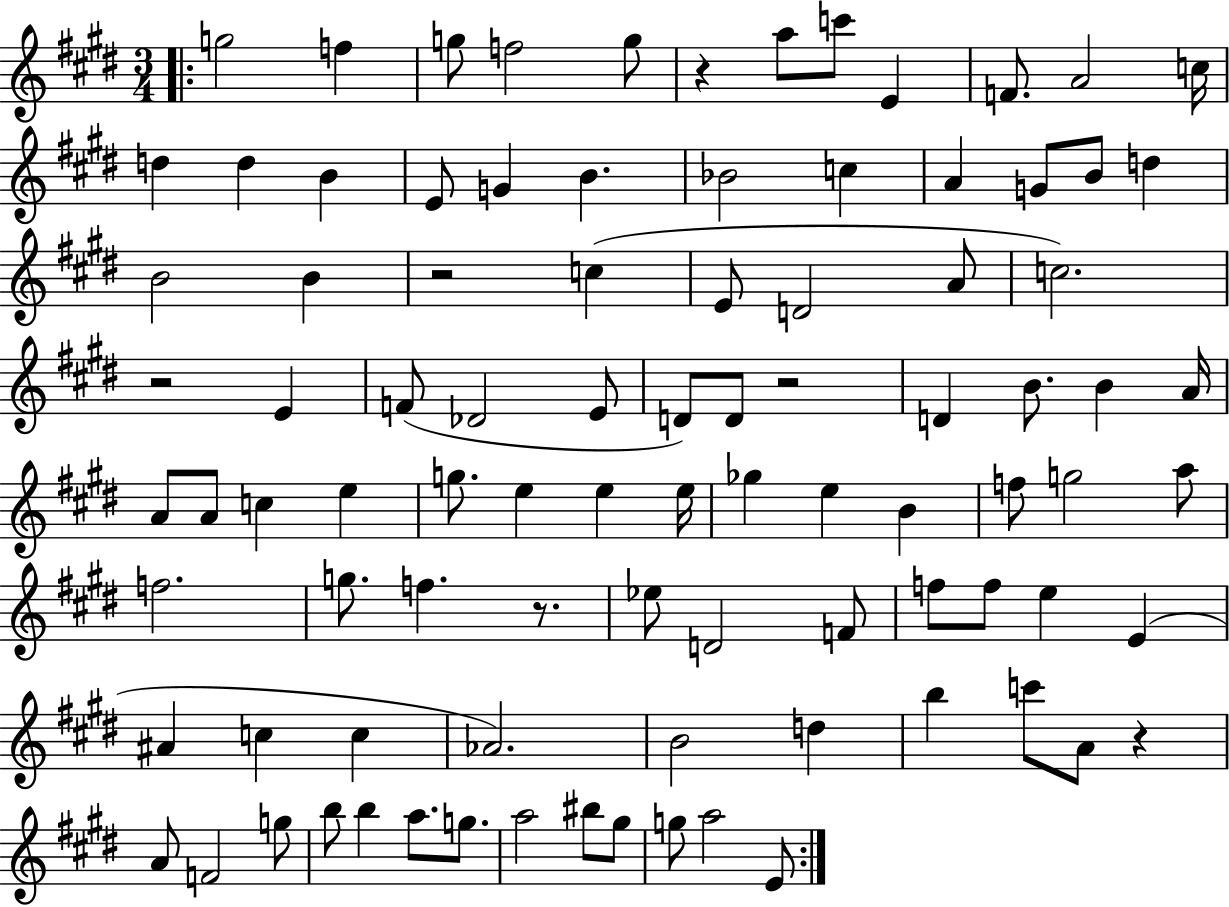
G5/h F5/q G5/e F5/h G5/e R/q A5/e C6/e E4/q F4/e. A4/h C5/s D5/q D5/q B4/q E4/e G4/q B4/q. Bb4/h C5/q A4/q G4/e B4/e D5/q B4/h B4/q R/h C5/q E4/e D4/h A4/e C5/h. R/h E4/q F4/e Db4/h E4/e D4/e D4/e R/h D4/q B4/e. B4/q A4/s A4/e A4/e C5/q E5/q G5/e. E5/q E5/q E5/s Gb5/q E5/q B4/q F5/e G5/h A5/e F5/h. G5/e. F5/q. R/e. Eb5/e D4/h F4/e F5/e F5/e E5/q E4/q A#4/q C5/q C5/q Ab4/h. B4/h D5/q B5/q C6/e A4/e R/q A4/e F4/h G5/e B5/e B5/q A5/e. G5/e. A5/h B#5/e G#5/e G5/e A5/h E4/e